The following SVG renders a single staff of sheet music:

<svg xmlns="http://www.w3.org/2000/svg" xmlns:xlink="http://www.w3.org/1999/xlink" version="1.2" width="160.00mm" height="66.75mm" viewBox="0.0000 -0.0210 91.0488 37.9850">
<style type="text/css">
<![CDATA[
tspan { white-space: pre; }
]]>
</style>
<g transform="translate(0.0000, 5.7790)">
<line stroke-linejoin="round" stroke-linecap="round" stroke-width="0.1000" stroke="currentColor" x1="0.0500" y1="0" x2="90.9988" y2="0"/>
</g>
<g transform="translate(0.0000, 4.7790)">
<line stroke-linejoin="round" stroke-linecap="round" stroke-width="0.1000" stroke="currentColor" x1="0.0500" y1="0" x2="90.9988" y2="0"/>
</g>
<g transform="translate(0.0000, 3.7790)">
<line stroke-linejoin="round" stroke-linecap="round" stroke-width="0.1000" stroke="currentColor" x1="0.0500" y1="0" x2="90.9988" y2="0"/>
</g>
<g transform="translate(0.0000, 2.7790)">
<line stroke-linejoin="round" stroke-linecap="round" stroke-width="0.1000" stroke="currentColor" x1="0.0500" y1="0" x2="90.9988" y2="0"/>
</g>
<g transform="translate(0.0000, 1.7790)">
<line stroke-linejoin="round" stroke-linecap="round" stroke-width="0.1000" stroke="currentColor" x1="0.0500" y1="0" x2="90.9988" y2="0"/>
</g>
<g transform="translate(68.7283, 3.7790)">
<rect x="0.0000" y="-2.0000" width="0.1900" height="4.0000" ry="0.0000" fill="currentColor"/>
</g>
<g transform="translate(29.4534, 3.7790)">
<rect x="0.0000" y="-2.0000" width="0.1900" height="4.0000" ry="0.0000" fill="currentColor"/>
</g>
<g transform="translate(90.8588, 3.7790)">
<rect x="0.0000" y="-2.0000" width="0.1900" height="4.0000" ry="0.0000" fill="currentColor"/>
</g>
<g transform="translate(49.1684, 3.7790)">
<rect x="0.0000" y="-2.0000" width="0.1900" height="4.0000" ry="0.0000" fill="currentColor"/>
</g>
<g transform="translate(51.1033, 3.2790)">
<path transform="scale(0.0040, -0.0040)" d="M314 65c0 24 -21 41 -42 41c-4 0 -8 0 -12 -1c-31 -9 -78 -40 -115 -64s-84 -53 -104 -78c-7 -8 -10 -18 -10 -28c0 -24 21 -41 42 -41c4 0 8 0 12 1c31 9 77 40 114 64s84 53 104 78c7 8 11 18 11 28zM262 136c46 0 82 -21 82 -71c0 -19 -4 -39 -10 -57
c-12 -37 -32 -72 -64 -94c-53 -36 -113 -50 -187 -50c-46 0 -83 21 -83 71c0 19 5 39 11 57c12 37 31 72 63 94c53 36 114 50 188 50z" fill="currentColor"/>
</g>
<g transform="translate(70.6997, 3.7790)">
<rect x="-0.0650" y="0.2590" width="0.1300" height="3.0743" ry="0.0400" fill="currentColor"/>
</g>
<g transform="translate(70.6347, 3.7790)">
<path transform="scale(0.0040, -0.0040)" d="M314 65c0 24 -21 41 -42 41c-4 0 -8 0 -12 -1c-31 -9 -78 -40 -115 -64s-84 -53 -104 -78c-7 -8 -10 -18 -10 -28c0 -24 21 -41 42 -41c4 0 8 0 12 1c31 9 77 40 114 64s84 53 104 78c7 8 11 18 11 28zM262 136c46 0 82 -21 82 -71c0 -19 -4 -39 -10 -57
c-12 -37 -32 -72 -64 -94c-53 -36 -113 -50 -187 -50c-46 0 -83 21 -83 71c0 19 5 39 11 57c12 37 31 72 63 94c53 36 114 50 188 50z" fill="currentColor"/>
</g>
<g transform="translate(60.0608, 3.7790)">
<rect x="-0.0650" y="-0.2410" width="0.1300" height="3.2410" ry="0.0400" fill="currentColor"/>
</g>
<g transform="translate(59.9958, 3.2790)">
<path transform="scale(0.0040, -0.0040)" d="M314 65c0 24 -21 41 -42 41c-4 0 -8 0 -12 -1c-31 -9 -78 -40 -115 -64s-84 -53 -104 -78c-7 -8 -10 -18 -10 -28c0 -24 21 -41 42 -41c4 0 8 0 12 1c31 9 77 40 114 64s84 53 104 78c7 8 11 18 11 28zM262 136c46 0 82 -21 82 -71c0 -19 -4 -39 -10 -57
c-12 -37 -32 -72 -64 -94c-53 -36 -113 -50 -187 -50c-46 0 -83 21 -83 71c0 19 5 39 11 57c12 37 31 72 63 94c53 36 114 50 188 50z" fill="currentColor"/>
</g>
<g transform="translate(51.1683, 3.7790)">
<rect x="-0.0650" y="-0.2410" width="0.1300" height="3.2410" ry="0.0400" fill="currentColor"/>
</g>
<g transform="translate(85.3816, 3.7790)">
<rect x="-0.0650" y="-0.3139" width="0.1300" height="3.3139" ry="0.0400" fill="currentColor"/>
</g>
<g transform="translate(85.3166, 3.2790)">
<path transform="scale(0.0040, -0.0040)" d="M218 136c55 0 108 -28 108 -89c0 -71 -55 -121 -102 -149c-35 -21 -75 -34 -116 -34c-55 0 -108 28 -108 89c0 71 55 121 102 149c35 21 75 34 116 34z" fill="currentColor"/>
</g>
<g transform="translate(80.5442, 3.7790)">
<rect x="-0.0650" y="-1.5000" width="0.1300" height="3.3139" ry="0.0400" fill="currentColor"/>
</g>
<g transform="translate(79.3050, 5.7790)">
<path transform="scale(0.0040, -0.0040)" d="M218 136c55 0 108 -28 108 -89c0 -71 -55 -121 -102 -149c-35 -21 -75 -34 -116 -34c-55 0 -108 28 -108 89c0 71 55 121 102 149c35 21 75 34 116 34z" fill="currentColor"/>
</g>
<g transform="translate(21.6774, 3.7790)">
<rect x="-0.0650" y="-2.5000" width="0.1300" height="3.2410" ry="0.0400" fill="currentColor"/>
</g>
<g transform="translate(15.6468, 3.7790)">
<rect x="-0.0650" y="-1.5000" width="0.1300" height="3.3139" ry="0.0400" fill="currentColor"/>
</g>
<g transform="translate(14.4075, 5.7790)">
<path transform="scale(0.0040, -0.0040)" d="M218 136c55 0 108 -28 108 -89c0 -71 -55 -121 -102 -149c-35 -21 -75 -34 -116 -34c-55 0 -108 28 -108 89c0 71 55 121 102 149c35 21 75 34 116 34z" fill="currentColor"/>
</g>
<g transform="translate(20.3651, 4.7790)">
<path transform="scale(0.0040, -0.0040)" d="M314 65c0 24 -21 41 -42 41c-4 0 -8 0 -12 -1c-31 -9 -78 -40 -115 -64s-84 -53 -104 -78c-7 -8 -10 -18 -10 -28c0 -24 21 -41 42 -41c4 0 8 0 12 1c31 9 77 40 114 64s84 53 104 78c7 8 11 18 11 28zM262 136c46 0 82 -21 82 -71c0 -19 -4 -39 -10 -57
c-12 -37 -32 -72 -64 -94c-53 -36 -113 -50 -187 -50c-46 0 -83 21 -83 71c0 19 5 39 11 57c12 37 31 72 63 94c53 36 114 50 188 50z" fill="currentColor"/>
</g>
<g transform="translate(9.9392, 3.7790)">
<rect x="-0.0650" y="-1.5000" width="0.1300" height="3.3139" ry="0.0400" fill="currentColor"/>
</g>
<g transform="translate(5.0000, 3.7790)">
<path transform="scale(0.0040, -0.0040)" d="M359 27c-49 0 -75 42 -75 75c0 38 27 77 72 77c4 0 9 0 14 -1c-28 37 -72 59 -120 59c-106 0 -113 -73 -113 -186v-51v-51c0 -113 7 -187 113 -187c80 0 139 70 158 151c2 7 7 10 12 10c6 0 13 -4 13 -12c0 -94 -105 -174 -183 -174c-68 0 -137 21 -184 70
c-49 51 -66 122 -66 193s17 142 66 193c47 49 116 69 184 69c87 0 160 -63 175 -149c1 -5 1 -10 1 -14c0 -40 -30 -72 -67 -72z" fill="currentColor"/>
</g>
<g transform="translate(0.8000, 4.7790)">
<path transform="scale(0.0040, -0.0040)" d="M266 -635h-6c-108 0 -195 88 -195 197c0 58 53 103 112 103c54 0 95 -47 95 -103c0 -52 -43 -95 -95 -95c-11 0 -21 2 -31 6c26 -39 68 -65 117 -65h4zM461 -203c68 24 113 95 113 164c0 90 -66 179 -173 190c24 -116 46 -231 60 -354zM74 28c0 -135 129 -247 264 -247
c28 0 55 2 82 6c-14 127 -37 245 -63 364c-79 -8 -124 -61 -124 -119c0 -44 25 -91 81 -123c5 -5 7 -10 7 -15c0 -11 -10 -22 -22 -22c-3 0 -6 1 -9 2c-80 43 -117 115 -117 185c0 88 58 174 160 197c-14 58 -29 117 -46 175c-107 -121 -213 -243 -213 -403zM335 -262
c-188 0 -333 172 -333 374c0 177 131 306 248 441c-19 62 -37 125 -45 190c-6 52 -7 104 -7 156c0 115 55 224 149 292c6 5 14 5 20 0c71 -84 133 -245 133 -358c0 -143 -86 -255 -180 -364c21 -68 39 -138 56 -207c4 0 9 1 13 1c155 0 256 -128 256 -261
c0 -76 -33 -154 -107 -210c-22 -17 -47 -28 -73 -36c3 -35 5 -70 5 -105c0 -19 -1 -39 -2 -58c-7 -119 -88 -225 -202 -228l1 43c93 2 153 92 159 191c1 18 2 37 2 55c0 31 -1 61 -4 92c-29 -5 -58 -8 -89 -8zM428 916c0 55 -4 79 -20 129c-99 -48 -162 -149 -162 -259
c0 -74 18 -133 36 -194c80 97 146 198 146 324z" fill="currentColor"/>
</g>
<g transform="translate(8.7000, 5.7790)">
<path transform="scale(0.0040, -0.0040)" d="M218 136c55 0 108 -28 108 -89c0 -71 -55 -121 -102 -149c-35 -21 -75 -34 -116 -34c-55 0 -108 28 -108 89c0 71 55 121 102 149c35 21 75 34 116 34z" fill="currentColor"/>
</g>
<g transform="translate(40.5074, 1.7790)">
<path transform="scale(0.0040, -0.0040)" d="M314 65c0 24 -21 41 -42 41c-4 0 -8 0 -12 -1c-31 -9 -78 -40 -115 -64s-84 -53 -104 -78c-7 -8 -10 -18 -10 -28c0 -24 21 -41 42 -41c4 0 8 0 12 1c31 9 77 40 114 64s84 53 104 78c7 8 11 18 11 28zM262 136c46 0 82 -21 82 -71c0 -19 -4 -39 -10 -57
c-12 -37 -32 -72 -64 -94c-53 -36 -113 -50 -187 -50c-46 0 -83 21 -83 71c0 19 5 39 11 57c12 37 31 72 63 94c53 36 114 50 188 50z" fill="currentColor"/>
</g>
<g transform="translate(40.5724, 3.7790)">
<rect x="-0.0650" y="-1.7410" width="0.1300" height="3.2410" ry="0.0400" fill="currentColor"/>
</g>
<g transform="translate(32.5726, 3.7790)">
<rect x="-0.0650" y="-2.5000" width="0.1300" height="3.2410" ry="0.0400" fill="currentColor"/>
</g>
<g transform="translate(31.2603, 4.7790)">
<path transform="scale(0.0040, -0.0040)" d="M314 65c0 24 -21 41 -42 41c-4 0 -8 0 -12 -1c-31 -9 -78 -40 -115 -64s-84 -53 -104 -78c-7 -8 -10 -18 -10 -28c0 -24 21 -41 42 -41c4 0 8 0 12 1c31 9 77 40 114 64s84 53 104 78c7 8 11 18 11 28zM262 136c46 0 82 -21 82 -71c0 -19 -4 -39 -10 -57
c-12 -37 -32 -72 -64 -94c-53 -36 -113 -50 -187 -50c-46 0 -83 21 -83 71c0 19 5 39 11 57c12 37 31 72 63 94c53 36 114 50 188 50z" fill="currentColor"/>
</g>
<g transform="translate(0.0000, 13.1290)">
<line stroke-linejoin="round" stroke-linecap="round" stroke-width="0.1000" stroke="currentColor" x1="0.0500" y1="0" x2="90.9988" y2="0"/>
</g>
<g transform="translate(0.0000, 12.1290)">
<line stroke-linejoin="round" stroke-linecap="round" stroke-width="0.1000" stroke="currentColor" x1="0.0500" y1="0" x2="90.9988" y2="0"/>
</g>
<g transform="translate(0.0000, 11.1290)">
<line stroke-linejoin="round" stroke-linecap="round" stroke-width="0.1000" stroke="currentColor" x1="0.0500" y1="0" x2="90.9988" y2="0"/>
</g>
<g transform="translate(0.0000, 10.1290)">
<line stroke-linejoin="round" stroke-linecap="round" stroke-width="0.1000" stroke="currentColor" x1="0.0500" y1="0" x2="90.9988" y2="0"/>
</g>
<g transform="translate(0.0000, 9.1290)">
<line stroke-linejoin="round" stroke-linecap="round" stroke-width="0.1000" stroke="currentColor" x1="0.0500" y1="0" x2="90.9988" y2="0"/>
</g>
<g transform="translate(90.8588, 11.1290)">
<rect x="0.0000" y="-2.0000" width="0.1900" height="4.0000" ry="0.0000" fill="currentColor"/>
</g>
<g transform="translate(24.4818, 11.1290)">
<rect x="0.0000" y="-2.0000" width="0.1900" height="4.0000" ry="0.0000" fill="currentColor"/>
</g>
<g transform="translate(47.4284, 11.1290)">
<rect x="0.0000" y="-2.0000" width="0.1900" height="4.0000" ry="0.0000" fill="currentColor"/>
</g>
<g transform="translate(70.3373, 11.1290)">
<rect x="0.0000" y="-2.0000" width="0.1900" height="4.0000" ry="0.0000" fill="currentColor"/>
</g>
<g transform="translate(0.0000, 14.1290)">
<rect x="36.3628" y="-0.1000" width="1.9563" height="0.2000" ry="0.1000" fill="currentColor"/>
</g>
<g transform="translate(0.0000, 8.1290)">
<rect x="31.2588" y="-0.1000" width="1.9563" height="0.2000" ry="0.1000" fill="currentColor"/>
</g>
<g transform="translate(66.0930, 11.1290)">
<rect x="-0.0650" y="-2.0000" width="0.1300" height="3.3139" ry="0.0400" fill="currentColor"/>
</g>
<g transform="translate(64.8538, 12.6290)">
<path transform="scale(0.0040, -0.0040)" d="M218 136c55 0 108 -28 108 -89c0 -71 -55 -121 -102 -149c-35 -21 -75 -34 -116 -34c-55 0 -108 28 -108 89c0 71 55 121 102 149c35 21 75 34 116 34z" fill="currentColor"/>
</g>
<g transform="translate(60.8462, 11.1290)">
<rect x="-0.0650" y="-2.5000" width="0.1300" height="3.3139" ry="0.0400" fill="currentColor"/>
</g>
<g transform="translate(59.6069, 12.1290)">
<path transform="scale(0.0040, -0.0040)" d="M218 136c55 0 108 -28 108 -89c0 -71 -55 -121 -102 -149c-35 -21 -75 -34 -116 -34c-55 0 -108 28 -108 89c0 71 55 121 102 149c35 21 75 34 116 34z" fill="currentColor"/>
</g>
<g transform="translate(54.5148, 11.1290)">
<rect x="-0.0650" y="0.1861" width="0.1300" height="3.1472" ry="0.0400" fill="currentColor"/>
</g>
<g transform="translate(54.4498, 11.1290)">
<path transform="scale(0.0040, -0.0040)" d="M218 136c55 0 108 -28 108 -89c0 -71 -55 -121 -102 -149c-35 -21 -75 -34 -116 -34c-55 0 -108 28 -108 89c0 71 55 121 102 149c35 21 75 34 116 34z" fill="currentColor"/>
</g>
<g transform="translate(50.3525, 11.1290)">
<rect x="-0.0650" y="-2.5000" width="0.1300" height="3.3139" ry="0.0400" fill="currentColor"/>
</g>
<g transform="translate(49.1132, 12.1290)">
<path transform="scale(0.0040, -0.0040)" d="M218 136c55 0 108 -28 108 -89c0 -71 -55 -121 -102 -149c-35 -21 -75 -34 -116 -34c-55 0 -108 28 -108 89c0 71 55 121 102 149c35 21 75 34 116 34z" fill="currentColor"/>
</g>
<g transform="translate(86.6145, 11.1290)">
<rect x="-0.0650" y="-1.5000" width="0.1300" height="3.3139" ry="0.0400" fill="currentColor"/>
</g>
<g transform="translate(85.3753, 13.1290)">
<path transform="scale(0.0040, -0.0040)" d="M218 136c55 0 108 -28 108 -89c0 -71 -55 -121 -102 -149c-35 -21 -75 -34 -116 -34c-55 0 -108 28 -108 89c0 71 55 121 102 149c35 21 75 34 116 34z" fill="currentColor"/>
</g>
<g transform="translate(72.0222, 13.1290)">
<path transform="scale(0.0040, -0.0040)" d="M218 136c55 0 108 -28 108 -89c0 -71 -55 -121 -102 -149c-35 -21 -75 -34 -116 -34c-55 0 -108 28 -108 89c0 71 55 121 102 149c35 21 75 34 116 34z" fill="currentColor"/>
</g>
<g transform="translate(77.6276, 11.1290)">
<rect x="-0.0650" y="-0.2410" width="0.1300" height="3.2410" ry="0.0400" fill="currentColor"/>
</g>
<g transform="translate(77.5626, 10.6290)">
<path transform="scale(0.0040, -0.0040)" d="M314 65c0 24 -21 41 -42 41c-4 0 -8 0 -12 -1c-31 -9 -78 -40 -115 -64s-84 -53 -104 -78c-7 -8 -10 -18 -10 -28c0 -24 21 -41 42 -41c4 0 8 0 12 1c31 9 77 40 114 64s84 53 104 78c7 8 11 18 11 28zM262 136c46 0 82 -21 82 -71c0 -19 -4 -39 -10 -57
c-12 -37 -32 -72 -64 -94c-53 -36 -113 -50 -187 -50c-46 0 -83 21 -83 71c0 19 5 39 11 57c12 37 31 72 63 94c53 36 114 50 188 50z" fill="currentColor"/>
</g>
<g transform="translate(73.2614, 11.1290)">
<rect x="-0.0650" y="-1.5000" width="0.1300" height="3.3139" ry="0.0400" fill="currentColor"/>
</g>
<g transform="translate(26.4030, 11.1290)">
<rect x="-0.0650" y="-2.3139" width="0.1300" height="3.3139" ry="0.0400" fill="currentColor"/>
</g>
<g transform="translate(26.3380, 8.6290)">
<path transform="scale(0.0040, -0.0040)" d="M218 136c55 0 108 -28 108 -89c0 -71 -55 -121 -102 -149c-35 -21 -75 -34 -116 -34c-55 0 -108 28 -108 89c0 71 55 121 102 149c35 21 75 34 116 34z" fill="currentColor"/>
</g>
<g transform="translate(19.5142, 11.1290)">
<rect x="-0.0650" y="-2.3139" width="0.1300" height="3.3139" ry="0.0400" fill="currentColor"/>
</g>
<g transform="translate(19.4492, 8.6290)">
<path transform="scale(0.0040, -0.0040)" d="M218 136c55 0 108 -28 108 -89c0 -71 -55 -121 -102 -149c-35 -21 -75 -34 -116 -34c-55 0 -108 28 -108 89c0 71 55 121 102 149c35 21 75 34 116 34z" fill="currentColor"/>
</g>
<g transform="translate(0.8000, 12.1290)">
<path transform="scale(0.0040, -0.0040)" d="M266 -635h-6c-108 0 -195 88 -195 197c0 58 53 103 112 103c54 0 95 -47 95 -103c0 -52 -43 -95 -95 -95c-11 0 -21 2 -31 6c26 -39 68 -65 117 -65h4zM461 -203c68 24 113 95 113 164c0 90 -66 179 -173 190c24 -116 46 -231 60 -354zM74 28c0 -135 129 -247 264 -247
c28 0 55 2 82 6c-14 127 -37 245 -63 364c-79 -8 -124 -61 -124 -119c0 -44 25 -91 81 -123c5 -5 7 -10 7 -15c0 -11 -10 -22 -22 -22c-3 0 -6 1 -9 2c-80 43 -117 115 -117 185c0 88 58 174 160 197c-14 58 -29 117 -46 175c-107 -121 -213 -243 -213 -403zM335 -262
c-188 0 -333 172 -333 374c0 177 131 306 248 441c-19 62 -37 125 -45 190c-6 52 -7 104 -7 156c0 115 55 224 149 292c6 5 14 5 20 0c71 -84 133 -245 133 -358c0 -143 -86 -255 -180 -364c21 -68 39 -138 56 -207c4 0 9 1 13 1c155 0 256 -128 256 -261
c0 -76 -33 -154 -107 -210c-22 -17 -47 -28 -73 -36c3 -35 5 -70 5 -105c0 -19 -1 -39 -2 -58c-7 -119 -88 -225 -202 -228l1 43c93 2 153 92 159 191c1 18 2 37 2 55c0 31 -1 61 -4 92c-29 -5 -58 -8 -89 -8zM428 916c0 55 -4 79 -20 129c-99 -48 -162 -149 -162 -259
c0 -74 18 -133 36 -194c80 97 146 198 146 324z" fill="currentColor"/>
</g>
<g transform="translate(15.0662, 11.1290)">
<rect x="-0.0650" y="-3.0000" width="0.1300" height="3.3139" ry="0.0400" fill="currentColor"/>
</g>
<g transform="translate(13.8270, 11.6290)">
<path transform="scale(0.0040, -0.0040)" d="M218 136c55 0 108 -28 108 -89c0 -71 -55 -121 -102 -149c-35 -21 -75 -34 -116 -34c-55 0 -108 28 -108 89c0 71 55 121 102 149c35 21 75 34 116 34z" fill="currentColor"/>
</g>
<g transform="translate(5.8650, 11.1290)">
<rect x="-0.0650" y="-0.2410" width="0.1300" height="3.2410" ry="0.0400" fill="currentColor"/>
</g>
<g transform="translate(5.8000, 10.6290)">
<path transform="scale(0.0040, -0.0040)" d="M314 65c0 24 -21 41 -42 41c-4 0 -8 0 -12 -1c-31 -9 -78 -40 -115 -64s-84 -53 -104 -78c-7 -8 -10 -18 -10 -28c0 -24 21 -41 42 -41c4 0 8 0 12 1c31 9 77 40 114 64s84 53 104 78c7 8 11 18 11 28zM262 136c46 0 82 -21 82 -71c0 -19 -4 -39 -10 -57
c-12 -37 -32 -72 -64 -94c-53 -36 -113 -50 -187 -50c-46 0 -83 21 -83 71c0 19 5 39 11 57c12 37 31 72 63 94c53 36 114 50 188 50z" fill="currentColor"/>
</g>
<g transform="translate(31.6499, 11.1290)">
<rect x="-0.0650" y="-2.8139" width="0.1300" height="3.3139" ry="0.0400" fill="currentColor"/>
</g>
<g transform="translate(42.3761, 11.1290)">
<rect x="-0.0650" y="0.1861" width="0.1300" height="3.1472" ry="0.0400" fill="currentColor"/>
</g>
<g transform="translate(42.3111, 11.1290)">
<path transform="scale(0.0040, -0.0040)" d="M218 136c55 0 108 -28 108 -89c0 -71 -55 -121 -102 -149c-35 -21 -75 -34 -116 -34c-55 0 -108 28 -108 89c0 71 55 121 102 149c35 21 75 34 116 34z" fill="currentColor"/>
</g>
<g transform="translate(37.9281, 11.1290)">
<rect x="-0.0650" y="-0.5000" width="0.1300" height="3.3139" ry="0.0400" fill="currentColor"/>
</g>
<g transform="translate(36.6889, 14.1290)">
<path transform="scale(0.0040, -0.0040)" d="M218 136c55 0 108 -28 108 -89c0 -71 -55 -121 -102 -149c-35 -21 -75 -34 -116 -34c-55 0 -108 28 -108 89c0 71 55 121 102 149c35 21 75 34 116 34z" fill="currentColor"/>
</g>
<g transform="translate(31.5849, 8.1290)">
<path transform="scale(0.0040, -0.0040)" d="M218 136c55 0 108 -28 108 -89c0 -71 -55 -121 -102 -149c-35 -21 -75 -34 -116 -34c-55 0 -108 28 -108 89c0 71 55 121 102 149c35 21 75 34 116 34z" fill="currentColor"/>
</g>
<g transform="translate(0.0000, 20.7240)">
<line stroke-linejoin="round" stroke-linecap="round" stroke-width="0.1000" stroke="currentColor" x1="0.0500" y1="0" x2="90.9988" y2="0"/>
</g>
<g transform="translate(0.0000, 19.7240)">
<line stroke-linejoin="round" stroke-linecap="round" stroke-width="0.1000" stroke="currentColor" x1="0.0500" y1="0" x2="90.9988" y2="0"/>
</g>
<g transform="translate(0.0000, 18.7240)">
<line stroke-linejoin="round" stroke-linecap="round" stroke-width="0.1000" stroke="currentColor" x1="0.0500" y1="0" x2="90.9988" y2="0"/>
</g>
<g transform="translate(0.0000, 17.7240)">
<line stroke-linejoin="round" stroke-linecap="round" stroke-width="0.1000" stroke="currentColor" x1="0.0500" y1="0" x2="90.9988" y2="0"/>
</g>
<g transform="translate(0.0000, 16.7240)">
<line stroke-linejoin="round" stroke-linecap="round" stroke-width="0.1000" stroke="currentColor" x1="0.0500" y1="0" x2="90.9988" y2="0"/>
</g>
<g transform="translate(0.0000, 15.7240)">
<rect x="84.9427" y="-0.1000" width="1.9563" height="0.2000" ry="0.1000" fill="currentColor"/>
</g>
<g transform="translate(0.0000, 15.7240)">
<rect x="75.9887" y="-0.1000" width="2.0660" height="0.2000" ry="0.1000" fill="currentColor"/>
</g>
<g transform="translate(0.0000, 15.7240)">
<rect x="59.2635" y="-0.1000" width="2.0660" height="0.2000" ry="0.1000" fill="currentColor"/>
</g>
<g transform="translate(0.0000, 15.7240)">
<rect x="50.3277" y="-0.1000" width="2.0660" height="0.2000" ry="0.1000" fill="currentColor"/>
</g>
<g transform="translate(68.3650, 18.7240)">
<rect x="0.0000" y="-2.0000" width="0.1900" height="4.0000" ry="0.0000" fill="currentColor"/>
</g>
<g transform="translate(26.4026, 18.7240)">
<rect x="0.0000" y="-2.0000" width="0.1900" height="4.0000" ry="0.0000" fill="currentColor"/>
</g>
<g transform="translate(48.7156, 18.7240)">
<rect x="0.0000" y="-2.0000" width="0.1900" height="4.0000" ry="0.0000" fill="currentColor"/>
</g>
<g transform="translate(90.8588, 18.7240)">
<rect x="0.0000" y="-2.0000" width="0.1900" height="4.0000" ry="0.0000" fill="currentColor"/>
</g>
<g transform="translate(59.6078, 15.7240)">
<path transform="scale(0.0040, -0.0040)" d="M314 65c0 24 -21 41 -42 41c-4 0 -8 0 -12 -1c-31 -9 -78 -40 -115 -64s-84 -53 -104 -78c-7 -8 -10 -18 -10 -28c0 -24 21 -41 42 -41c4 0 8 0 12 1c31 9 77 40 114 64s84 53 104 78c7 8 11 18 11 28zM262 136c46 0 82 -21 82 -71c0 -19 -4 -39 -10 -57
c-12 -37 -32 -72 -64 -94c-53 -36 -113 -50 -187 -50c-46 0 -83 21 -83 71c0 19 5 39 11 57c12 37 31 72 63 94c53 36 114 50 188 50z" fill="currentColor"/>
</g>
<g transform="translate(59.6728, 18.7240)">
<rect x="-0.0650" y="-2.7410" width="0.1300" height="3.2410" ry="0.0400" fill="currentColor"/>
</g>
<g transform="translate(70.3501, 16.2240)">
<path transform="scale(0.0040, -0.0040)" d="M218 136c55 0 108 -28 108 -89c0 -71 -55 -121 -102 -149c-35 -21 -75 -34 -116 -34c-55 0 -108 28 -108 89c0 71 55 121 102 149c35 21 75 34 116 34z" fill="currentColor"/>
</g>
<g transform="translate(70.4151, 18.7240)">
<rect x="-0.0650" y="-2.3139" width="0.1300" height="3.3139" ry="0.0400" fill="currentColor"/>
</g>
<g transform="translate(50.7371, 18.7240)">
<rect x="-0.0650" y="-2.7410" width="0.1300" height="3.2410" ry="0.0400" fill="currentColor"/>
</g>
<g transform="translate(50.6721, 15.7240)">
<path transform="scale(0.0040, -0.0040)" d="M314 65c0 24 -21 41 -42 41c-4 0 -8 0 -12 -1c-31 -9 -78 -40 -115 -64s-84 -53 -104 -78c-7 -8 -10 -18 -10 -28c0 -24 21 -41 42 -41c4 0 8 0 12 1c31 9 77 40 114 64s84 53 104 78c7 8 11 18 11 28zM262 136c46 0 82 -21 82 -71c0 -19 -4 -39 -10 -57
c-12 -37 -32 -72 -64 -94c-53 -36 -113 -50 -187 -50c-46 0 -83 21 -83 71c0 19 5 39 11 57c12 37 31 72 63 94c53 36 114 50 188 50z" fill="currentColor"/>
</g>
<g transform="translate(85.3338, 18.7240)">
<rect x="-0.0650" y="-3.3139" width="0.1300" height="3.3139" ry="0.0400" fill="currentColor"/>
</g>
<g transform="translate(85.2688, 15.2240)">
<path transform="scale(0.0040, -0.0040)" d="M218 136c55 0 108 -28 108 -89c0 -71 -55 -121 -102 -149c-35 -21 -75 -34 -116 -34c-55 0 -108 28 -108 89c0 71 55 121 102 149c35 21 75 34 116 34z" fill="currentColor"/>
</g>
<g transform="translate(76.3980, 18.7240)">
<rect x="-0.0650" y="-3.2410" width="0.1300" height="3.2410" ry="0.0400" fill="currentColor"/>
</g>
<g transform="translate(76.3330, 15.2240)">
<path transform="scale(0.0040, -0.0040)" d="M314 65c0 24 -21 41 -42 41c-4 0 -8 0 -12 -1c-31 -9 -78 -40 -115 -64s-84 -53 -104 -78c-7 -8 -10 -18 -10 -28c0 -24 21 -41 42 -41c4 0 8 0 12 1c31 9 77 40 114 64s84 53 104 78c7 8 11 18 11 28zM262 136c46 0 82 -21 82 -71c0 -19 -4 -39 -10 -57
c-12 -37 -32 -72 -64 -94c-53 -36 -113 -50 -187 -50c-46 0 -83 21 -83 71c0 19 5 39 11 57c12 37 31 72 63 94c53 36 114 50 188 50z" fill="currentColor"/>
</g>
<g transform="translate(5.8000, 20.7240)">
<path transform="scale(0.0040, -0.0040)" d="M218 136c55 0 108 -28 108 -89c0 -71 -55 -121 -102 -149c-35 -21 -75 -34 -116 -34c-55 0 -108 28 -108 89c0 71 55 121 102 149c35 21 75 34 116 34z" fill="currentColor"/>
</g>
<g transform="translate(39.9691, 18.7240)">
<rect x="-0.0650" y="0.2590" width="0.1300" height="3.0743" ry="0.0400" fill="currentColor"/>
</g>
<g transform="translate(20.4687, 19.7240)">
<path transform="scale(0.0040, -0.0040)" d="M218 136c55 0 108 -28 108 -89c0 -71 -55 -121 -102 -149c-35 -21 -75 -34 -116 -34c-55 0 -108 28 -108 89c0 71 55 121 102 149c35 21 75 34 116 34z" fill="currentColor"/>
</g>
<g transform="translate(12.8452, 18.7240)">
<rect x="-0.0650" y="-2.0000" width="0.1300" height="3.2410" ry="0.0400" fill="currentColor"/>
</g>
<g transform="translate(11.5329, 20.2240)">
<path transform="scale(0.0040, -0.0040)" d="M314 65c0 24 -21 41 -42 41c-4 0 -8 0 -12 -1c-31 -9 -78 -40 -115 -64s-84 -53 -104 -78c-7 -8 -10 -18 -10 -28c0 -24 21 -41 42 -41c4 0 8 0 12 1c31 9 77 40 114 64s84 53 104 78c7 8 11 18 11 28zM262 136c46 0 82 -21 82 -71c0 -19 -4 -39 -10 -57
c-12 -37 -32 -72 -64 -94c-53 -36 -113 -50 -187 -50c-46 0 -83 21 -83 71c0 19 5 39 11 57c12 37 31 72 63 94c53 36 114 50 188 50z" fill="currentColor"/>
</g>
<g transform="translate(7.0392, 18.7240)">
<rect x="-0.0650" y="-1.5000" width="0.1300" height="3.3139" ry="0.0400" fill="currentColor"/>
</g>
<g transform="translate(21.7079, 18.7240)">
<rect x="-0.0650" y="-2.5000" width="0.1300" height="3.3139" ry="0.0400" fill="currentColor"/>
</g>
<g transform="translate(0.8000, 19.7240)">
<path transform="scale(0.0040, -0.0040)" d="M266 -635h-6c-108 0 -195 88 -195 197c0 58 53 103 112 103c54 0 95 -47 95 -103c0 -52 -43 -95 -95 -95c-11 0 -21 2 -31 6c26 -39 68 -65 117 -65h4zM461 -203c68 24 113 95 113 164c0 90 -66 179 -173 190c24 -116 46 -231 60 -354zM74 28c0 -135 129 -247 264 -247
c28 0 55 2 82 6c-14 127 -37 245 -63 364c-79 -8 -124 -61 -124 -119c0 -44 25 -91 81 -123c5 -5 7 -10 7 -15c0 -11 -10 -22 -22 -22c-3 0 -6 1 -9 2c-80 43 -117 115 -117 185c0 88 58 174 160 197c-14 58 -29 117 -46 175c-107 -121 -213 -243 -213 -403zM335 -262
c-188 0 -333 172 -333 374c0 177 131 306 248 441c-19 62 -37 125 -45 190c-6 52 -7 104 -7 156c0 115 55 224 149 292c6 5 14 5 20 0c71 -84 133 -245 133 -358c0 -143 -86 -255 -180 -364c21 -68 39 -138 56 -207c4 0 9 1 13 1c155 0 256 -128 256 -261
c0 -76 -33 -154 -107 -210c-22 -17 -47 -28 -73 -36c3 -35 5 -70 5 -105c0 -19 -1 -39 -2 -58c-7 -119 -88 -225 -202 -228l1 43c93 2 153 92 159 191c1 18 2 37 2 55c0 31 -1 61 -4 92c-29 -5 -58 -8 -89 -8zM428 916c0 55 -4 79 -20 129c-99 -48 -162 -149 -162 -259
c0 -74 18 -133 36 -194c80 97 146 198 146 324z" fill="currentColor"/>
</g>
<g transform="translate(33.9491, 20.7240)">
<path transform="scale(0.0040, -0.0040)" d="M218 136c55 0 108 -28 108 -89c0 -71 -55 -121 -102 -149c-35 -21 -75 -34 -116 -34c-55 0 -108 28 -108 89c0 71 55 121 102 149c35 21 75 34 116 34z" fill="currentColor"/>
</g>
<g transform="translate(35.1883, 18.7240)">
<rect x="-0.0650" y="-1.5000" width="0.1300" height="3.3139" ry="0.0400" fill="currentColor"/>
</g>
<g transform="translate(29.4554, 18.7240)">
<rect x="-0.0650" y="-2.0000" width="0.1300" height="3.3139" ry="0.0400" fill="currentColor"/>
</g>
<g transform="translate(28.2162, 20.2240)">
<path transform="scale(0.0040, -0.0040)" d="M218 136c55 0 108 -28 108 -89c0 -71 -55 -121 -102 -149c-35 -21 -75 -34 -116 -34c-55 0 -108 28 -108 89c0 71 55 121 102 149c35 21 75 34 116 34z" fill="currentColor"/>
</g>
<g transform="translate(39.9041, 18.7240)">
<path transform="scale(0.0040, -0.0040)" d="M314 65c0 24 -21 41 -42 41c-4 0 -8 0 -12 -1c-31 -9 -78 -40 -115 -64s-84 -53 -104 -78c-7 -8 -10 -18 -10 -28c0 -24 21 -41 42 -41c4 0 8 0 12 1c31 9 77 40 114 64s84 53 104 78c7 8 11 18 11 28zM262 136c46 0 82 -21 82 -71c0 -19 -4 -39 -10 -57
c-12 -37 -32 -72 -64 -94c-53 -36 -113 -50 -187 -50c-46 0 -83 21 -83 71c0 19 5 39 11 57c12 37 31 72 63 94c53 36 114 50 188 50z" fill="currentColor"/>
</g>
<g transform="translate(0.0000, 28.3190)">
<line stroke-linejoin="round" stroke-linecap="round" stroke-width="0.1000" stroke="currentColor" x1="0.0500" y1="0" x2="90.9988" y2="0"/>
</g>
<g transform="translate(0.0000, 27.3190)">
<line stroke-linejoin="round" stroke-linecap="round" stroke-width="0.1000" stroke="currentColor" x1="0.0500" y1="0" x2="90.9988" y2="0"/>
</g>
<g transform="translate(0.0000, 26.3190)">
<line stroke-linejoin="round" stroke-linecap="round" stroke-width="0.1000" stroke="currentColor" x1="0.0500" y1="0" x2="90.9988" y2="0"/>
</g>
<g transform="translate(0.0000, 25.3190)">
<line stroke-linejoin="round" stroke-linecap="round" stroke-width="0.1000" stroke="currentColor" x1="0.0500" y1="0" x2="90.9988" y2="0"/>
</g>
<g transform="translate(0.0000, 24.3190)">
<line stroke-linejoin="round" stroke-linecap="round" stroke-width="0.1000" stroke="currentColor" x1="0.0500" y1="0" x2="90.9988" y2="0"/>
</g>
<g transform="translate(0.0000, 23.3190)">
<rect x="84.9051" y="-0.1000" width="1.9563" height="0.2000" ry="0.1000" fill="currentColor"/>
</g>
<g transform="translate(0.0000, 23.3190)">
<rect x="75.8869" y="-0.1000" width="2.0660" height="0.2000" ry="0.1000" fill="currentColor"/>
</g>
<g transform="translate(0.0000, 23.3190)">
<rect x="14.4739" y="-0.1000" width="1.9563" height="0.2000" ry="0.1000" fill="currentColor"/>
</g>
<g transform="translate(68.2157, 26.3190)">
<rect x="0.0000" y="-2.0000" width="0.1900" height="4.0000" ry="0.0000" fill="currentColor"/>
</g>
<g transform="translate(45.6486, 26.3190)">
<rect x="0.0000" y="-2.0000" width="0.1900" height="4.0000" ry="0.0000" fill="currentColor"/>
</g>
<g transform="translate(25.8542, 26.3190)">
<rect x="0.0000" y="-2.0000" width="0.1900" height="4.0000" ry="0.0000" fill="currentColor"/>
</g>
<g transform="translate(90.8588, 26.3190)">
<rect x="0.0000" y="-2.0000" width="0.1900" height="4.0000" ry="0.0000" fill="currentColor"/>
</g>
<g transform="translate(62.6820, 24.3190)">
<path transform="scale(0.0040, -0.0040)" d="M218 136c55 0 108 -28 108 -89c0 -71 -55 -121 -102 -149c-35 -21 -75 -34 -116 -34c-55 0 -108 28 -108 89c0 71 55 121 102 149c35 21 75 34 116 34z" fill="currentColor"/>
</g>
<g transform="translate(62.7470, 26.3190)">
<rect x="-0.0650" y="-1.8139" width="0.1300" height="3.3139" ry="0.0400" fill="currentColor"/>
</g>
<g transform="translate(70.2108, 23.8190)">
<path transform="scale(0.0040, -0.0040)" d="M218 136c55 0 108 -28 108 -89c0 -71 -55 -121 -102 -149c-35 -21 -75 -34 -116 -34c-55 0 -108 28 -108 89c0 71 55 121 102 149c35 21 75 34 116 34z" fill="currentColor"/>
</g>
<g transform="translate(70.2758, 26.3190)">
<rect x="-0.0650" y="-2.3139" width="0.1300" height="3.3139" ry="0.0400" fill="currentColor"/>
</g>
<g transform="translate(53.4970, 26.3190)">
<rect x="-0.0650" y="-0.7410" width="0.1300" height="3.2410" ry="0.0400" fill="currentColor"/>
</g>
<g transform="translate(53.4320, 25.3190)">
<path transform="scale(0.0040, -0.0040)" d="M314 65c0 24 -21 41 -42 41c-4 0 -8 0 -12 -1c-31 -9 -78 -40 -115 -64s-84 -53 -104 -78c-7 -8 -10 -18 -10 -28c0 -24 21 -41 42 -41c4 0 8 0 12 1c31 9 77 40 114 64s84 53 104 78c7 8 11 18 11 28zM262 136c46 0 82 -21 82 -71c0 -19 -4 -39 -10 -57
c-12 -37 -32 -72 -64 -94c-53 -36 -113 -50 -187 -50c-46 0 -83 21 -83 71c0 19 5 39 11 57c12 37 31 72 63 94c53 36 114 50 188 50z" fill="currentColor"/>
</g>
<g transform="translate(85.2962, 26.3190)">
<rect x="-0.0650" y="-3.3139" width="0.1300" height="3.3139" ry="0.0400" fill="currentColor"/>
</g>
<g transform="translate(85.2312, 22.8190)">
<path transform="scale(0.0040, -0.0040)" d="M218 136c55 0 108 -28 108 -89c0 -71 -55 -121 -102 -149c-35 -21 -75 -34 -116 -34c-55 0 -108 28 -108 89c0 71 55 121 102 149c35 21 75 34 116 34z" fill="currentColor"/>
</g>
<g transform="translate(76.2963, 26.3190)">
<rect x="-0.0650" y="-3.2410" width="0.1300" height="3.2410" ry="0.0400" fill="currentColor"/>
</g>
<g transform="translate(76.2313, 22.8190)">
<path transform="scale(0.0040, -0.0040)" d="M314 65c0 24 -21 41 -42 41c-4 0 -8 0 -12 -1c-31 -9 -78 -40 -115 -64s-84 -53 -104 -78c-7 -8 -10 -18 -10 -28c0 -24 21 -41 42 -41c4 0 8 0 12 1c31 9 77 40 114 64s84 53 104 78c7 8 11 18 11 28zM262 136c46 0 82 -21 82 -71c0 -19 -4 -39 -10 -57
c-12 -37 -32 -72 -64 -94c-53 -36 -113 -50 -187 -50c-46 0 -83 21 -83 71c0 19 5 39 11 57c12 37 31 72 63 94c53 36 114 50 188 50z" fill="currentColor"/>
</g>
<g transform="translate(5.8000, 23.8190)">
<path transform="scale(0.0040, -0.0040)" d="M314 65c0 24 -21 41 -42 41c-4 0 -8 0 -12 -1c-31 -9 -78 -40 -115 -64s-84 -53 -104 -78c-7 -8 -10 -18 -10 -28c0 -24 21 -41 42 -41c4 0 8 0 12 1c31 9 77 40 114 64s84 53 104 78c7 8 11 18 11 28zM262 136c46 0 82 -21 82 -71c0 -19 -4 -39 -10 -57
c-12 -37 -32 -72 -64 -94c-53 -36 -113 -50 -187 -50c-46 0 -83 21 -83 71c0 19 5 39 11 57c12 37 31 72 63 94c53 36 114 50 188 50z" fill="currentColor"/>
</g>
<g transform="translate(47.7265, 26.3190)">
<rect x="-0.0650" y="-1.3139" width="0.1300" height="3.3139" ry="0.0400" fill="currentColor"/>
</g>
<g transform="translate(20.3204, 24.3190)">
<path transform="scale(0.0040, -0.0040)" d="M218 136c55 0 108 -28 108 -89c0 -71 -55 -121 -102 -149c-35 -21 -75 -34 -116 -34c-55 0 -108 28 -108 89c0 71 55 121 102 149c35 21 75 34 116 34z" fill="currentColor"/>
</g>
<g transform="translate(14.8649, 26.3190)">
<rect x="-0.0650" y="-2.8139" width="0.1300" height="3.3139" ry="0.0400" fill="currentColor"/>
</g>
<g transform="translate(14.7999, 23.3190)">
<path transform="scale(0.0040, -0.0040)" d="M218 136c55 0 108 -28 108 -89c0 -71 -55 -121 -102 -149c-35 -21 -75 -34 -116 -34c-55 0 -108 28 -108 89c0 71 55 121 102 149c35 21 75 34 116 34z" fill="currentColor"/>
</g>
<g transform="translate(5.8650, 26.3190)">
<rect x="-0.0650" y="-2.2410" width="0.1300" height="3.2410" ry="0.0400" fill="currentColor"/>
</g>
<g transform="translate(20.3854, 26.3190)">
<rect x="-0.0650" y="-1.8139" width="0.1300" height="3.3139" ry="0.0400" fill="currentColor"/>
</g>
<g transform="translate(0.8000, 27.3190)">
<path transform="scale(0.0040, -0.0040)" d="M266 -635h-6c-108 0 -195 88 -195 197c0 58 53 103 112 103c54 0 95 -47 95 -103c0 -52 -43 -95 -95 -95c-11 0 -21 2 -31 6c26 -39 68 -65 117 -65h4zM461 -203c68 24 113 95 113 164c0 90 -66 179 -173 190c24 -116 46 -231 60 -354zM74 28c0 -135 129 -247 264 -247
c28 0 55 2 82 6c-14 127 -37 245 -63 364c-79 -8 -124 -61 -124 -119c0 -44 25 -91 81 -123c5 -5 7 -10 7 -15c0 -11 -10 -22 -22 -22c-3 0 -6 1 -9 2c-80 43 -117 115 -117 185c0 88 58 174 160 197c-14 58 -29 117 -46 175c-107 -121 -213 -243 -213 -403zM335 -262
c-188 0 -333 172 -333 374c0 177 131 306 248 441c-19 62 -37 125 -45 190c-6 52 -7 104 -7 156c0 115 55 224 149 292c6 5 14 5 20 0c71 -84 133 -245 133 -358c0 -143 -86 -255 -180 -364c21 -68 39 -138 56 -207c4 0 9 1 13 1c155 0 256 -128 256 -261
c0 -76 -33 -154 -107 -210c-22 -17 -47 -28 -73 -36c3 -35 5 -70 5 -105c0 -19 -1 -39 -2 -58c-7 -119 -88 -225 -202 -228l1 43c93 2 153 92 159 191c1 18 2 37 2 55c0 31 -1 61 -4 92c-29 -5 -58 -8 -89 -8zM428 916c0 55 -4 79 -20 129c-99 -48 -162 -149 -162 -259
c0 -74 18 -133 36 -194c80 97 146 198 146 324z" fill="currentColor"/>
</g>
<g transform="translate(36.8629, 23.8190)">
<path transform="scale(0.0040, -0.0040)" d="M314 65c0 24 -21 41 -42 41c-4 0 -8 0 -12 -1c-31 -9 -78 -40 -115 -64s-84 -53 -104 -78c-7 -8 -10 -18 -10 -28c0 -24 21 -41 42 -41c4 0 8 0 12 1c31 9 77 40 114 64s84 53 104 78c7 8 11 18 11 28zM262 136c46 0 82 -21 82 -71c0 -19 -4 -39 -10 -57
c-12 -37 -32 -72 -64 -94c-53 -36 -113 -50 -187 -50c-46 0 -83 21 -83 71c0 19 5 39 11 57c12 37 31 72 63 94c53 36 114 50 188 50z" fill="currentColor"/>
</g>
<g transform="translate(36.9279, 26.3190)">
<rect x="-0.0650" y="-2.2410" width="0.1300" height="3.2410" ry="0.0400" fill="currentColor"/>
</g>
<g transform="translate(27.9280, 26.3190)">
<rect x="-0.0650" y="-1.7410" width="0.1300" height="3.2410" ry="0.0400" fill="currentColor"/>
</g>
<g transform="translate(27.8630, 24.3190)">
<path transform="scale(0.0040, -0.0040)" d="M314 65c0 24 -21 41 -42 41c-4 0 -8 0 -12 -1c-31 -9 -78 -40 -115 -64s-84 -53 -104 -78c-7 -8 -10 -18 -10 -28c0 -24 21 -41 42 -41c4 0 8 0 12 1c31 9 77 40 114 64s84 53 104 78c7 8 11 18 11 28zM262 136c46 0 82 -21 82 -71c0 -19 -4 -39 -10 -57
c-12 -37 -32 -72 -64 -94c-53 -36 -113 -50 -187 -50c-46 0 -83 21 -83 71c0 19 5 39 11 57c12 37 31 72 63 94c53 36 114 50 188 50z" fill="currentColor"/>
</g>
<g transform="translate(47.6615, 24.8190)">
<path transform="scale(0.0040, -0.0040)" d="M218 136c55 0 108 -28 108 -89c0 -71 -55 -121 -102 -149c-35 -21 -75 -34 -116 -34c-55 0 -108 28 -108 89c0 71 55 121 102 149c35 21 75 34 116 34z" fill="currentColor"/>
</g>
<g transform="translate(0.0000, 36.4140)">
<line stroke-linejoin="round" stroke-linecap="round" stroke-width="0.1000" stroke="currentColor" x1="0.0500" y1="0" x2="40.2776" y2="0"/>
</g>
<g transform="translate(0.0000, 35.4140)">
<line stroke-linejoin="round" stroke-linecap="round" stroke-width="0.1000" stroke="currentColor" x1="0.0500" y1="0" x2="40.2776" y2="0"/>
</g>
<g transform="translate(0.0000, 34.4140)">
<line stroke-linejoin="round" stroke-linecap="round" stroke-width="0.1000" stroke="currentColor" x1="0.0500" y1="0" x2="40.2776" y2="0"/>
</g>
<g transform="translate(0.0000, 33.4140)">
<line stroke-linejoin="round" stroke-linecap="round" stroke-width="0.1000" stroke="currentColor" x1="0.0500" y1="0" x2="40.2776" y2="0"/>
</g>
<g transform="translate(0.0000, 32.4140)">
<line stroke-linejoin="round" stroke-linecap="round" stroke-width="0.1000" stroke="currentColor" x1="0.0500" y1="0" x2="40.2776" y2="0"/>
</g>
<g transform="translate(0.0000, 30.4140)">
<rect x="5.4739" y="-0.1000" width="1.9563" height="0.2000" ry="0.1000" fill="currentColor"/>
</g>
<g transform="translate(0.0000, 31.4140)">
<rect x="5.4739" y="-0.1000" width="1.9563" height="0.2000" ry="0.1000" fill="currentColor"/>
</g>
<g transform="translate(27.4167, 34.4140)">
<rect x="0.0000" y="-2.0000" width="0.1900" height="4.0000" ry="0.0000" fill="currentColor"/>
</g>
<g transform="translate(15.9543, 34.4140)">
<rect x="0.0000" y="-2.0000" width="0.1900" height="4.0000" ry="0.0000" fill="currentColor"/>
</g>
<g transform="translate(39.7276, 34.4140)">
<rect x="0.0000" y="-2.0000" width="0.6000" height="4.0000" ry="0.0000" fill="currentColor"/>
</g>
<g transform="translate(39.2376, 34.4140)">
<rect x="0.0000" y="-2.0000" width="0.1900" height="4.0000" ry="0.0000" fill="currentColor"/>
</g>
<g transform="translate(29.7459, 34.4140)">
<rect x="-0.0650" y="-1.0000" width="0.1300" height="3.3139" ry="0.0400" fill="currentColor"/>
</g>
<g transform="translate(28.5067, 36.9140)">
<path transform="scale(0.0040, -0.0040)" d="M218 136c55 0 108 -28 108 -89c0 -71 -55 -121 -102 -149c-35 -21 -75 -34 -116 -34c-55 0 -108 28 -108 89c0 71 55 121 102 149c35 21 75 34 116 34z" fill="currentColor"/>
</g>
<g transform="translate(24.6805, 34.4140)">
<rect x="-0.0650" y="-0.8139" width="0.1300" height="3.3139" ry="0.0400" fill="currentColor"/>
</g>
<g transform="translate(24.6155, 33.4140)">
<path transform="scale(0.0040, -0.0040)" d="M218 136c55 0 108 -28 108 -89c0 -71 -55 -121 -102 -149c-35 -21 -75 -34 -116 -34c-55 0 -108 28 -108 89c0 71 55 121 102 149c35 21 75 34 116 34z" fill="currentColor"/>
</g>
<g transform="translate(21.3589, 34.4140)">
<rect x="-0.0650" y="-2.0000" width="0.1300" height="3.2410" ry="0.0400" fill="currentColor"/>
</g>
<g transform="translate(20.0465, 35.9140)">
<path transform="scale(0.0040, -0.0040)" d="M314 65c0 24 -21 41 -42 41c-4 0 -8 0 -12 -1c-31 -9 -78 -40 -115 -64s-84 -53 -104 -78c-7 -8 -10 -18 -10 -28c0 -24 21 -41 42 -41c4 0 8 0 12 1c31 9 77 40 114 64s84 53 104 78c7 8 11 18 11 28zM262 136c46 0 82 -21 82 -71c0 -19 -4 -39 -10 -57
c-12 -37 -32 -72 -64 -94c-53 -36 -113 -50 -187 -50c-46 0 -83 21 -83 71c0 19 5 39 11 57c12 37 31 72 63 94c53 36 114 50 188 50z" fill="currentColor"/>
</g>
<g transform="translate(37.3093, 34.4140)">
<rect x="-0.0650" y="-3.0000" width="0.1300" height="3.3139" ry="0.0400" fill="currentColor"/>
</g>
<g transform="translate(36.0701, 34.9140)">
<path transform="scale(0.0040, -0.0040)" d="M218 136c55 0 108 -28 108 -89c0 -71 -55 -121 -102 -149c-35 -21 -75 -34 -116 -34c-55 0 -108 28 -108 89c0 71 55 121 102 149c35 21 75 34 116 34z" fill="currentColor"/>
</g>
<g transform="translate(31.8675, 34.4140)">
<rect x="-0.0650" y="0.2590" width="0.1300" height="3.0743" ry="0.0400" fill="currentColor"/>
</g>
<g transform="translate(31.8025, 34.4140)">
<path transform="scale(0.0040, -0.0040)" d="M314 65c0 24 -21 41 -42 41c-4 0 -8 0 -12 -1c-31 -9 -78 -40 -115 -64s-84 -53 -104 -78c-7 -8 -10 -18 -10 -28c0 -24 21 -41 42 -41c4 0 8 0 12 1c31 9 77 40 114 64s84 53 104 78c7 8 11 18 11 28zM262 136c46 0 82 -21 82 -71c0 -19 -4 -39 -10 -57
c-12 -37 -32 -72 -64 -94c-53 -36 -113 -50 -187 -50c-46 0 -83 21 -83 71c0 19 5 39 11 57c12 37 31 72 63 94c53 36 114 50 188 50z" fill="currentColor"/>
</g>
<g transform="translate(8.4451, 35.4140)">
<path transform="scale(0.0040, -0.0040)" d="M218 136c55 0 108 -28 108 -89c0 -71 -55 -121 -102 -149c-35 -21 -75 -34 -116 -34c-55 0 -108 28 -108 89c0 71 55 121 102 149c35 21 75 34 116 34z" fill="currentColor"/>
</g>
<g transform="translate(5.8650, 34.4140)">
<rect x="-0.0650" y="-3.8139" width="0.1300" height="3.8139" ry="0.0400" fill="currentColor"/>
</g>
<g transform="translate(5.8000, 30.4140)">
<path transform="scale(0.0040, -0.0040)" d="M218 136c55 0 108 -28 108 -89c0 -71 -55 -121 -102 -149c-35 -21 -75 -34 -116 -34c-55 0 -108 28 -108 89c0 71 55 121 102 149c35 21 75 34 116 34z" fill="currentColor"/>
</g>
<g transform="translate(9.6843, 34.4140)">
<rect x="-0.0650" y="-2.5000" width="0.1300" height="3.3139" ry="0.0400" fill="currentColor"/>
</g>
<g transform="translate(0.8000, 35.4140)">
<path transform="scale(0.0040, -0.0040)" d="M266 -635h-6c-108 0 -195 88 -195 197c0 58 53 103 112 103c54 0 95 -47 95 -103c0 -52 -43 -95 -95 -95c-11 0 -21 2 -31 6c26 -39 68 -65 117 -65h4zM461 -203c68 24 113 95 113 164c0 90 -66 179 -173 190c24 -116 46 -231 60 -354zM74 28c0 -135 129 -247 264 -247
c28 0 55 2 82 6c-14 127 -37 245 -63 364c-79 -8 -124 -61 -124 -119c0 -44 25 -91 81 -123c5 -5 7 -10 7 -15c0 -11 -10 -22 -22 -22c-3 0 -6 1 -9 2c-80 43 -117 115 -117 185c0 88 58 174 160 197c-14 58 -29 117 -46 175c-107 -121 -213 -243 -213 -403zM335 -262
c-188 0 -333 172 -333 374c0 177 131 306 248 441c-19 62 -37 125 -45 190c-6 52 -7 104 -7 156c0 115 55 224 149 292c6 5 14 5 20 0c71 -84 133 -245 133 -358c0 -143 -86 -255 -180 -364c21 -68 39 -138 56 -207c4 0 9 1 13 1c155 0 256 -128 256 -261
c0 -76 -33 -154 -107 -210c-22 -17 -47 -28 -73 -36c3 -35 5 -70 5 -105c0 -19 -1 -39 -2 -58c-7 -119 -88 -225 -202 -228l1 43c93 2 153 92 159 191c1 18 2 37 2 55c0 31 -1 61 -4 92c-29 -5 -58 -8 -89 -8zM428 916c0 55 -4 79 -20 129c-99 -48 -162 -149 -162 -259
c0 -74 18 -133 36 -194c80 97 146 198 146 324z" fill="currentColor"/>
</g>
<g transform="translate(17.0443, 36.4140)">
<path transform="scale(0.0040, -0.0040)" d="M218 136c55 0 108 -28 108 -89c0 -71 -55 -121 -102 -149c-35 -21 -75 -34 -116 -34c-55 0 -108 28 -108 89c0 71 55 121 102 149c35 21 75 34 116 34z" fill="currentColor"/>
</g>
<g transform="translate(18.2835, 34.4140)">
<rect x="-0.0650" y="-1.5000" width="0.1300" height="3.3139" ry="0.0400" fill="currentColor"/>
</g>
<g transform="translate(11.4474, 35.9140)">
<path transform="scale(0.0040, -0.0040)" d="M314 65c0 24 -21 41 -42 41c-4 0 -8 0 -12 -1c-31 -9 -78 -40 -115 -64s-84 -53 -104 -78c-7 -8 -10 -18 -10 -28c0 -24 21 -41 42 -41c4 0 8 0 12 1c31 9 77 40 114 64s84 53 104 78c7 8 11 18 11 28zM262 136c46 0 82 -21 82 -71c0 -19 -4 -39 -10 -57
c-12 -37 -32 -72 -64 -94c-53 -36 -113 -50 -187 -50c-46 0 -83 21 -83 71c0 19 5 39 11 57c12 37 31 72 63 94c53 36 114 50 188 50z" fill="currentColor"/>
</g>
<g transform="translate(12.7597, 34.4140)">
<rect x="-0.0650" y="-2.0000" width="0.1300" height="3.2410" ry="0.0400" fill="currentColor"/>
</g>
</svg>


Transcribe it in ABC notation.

X:1
T:
M:C
L:1/8
K:C
E2 E2 G4 | G4 f4 | c4 c4 | B4 E2 c2 |
c4 A2 g2 | g2 a2 C2 B2 | G2 B2 G2 F2 | E2 c4 E2 |
E2 F4 G2 | F2 E2 B4 | a4 a4 | g2 b4 b2 |
g4 a2 f2 | f4 g4 | e2 d4 f2 | g2 b4 b2 |
c'2 G2 F4 | E2 F4 d2 | D2 B4 A2 |]